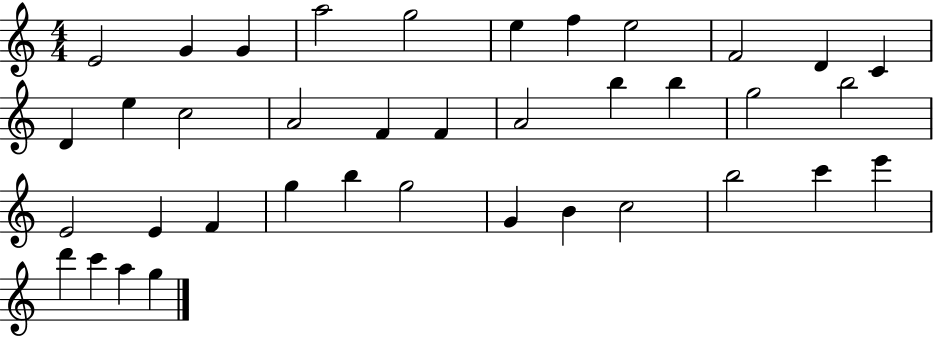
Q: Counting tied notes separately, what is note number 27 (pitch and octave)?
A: B5